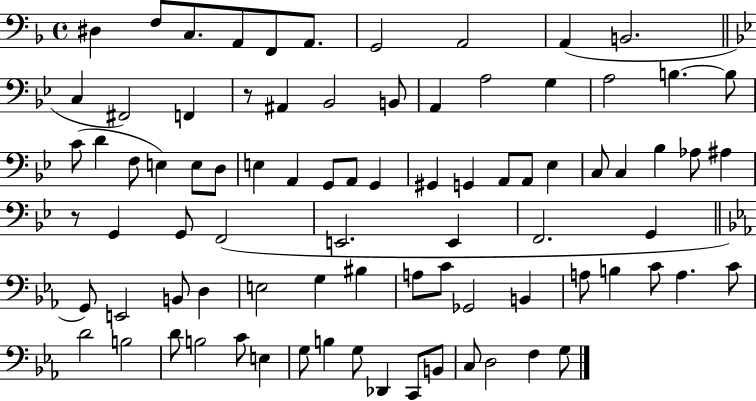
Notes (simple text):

D#3/q F3/e C3/e. A2/e F2/e A2/e. G2/h A2/h A2/q B2/h. C3/q F#2/h F2/q R/e A#2/q Bb2/h B2/e A2/q A3/h G3/q A3/h B3/q. B3/e C4/e D4/q F3/e E3/q E3/e D3/e E3/q A2/q G2/e A2/e G2/q G#2/q G2/q A2/e A2/e Eb3/q C3/e C3/q Bb3/q Ab3/e A#3/q R/e G2/q G2/e F2/h E2/h. E2/q F2/h. G2/q G2/e E2/h B2/e D3/q E3/h G3/q B#3/q A3/e C4/e Gb2/h B2/q A3/e B3/q C4/e A3/q. C4/e D4/h B3/h D4/e B3/h C4/e E3/q G3/e B3/q G3/e Db2/q C2/e B2/e C3/e D3/h F3/q G3/e